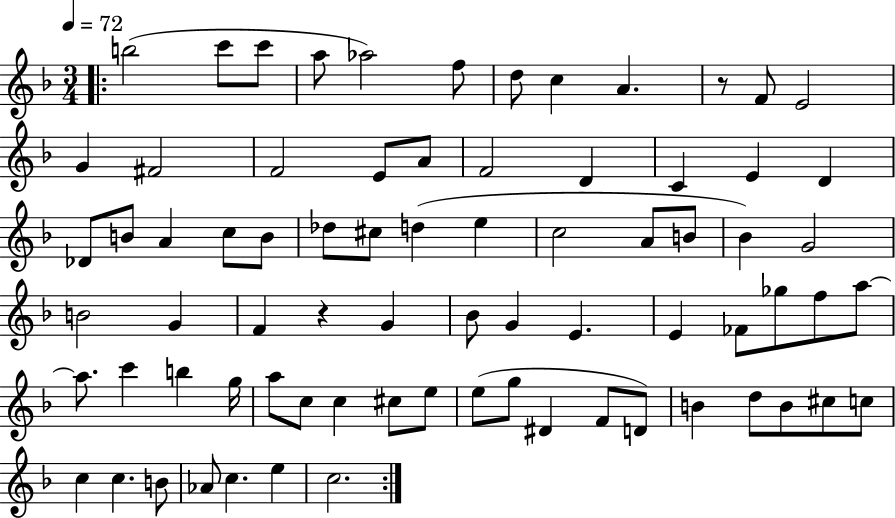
{
  \clef treble
  \numericTimeSignature
  \time 3/4
  \key f \major
  \tempo 4 = 72
  \repeat volta 2 { \bar ".|:" b''2( c'''8 c'''8 | a''8 aes''2) f''8 | d''8 c''4 a'4. | r8 f'8 e'2 | \break g'4 fis'2 | f'2 e'8 a'8 | f'2 d'4 | c'4 e'4 d'4 | \break des'8 b'8 a'4 c''8 b'8 | des''8 cis''8 d''4( e''4 | c''2 a'8 b'8 | bes'4) g'2 | \break b'2 g'4 | f'4 r4 g'4 | bes'8 g'4 e'4. | e'4 fes'8 ges''8 f''8 a''8~ | \break a''8. c'''4 b''4 g''16 | a''8 c''8 c''4 cis''8 e''8 | e''8( g''8 dis'4 f'8 d'8) | b'4 d''8 b'8 cis''8 c''8 | \break c''4 c''4. b'8 | aes'8 c''4. e''4 | c''2. | }
}